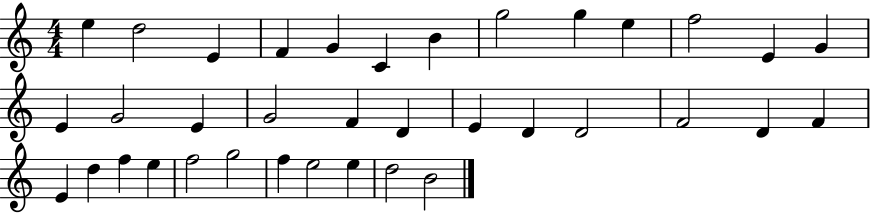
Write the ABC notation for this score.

X:1
T:
M:4/4
L:1/8
K:C
e2 d4 E2 | F2 G2 C2 B2 | g4 g2 e2 | f4 E2 G2 |
E2 G4 E2 | G4 F2 D2 | E2 D2 D4 | F4 D2 F2 |
E2 d2 f2 e2 | f4 g4 | f2 e4 e2 | d4 B4 |]